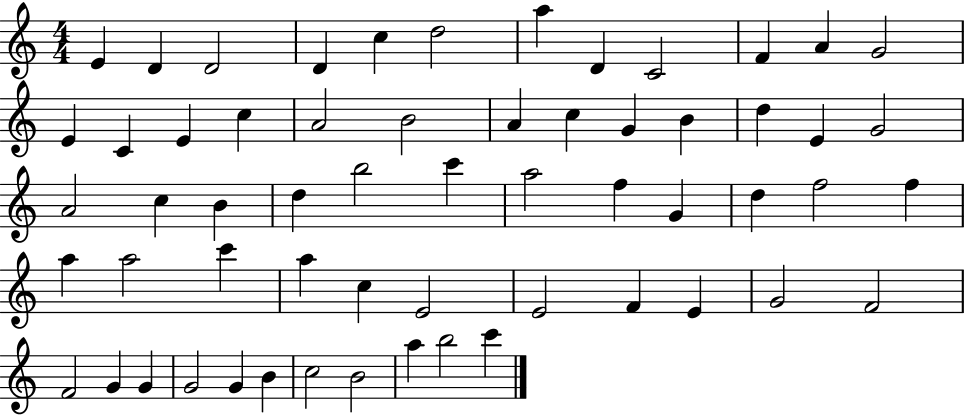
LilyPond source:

{
  \clef treble
  \numericTimeSignature
  \time 4/4
  \key c \major
  e'4 d'4 d'2 | d'4 c''4 d''2 | a''4 d'4 c'2 | f'4 a'4 g'2 | \break e'4 c'4 e'4 c''4 | a'2 b'2 | a'4 c''4 g'4 b'4 | d''4 e'4 g'2 | \break a'2 c''4 b'4 | d''4 b''2 c'''4 | a''2 f''4 g'4 | d''4 f''2 f''4 | \break a''4 a''2 c'''4 | a''4 c''4 e'2 | e'2 f'4 e'4 | g'2 f'2 | \break f'2 g'4 g'4 | g'2 g'4 b'4 | c''2 b'2 | a''4 b''2 c'''4 | \break \bar "|."
}